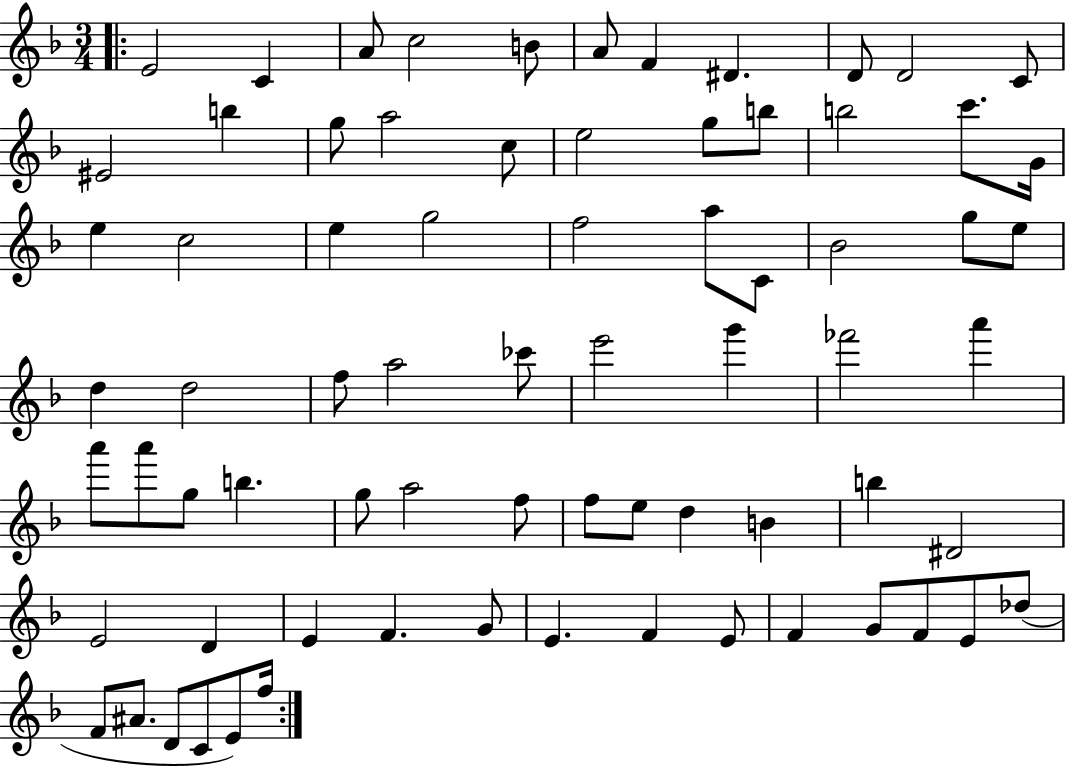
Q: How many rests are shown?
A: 0